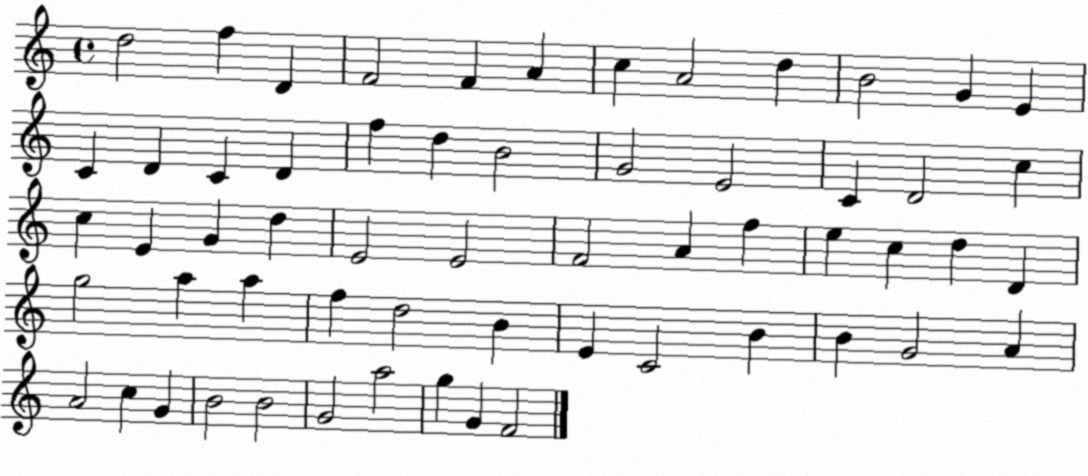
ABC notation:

X:1
T:
M:C
L:1/8
K:C
d4 f2 D2 | F4 F2 A2 | c2 A4 d2 | B4 G2 E2 |
C2 D2 C2 D2 | f2 d2 B4 | G4 E4 | C2 D4 c2 |
c2 E2 G2 d2 | E4 E4 | F4 A2 f2 | e2 c2 d2 D2 |
g4 a2 a2 | f2 d4 B2 | E2 C4 B2 | B2 G4 A2 |
A4 c2 G2 | B4 B4 | G4 a4 | g2 G2 F4 |]